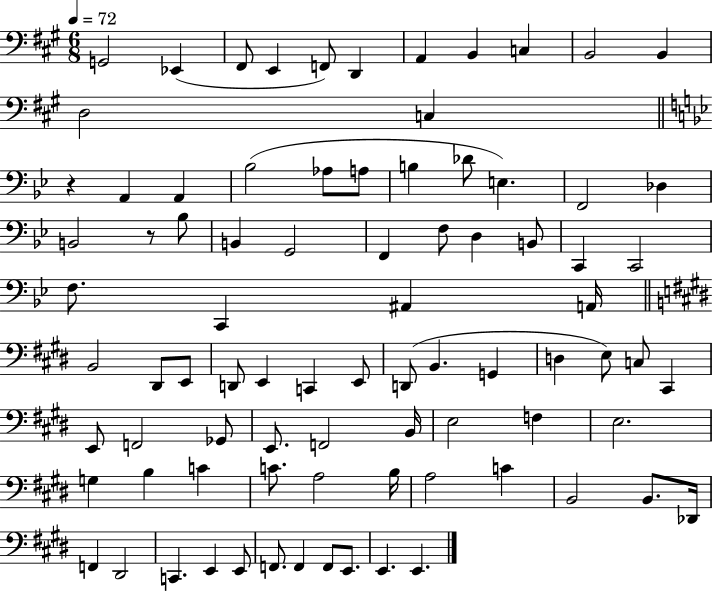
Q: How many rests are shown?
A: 2